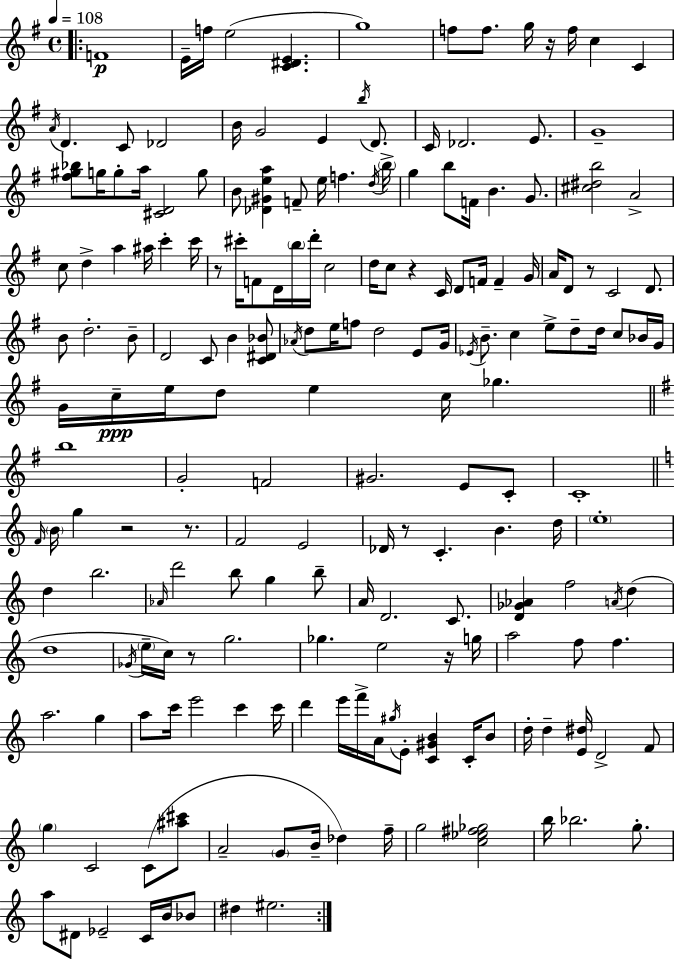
F4/w E4/s F5/s E5/h [C4,D#4,E4]/q. G5/w F5/e F5/e. G5/s R/s F5/s C5/q C4/q {A4/s} D4/q. C4/e Db4/h B4/s G4/h E4/q {B5/s} D4/e. C4/s Db4/h. E4/e. G4/w [F#5,G#5,Bb5]/e G5/s G5/e A5/s [C#4,D4]/h G5/e B4/e [Db4,G#4,E5,A5]/q F4/e E5/s F5/q. {D5/s} B5/s G5/q B5/e F4/s B4/q. G4/e. [C#5,D#5,B5]/h A4/h C5/e D5/q A5/q A#5/s C6/q C6/s R/e C#6/s F4/e D4/s B5/s D6/s C5/h D5/s C5/e R/q C4/s D4/e F4/s F4/q G4/s A4/s D4/e R/e C4/h D4/e. B4/e D5/h. B4/e D4/h C4/e B4/q [C4,D#4,Bb4]/e {Ab4/s} D5/e E5/s F5/e D5/h E4/e G4/s {Eb4/s} B4/e. C5/q E5/e D5/e D5/s C5/e Bb4/s G4/s G4/s C5/s E5/s D5/e E5/q C5/s Gb5/q. B5/w G4/h F4/h G#4/h. E4/e C4/e C4/w {F4/s} B4/s G5/q R/h R/e. F4/h E4/h Db4/s R/e C4/q. B4/q. D5/s E5/w D5/q B5/h. {Ab4/s} D6/h B5/e G5/q B5/e A4/s D4/h. C4/e. [D4,Gb4,Ab4]/q F5/h {A4/s} D5/q D5/w {Gb4/s} E5/s C5/s R/e G5/h. Gb5/q. E5/h R/s G5/s A5/h F5/e F5/q. A5/h. G5/q A5/e C6/s E6/h C6/q C6/s D6/q E6/s F6/s A4/s {G#5/s} E4/e [C4,G#4,B4]/q C4/s B4/e D5/s D5/q [E4,D#5]/s D4/h F4/e G5/q C4/h C4/e [A#5,C#6]/e A4/h G4/e B4/s Db5/q F5/s G5/h [C5,Eb5,F#5,Gb5]/h B5/s Bb5/h. G5/e. A5/e D#4/e Eb4/h C4/s B4/s Bb4/e D#5/q E#5/h.